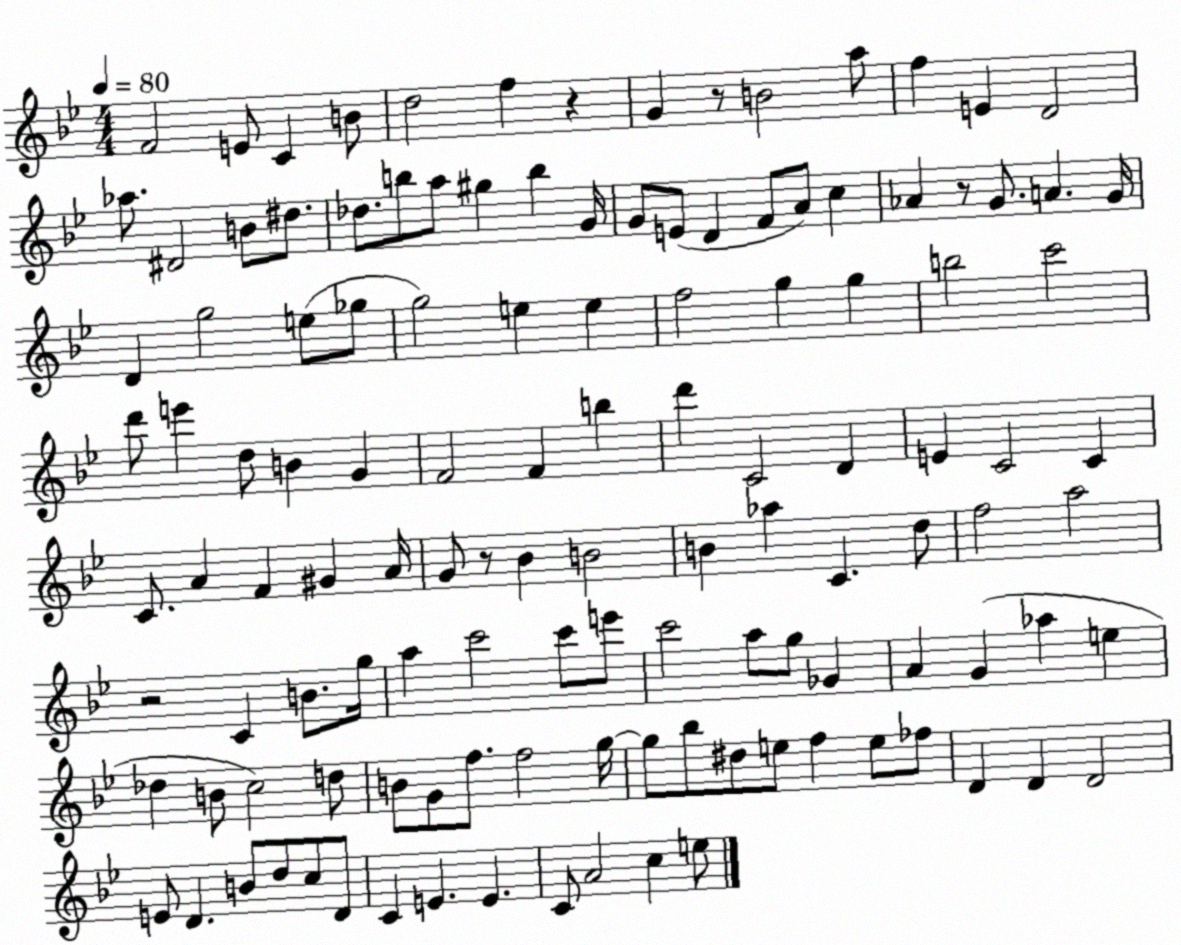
X:1
T:
M:4/4
L:1/8
Q:1/4=80
K:Bb
F4 =E C2 =B | d4 f2 z2 | G2 z =B4 a | f2 =E2 D4 |
_a3/2 ^D4 =B ^d3/2 | _d3/2 =b a ^g2 =b2 =G/2 | G (=E D2 F A) c2 | _A2 z G3/2 =A3 G/2 |
D2 g4 (=e _g | g4) =e2 =e2 | f4 g2 g2 | =b4 c'4 |
d' =e'2 d =B2 G2 | F4 F2 =b2 | d'2 C4 D2 | =E2 C4 C2 |
C3/2 A2 F2 ^G2 A/2 | G z B2 =B4 | =B2 _a2 C3 d | f4 a4 |
z4 C2 =B3/2 g/2 | a2 c'4 c' =e' | c'4 a g _G2 | A2 (G2 _a2 =e2 |
_d2 =B c4) =d | =B G f3/2 f4 g/2- | g b ^d =e f2 =e _f | D2 D2 D4 |
=E D3 =B d c D | C2 =E3 =E3 | C A4 c2 =e |]